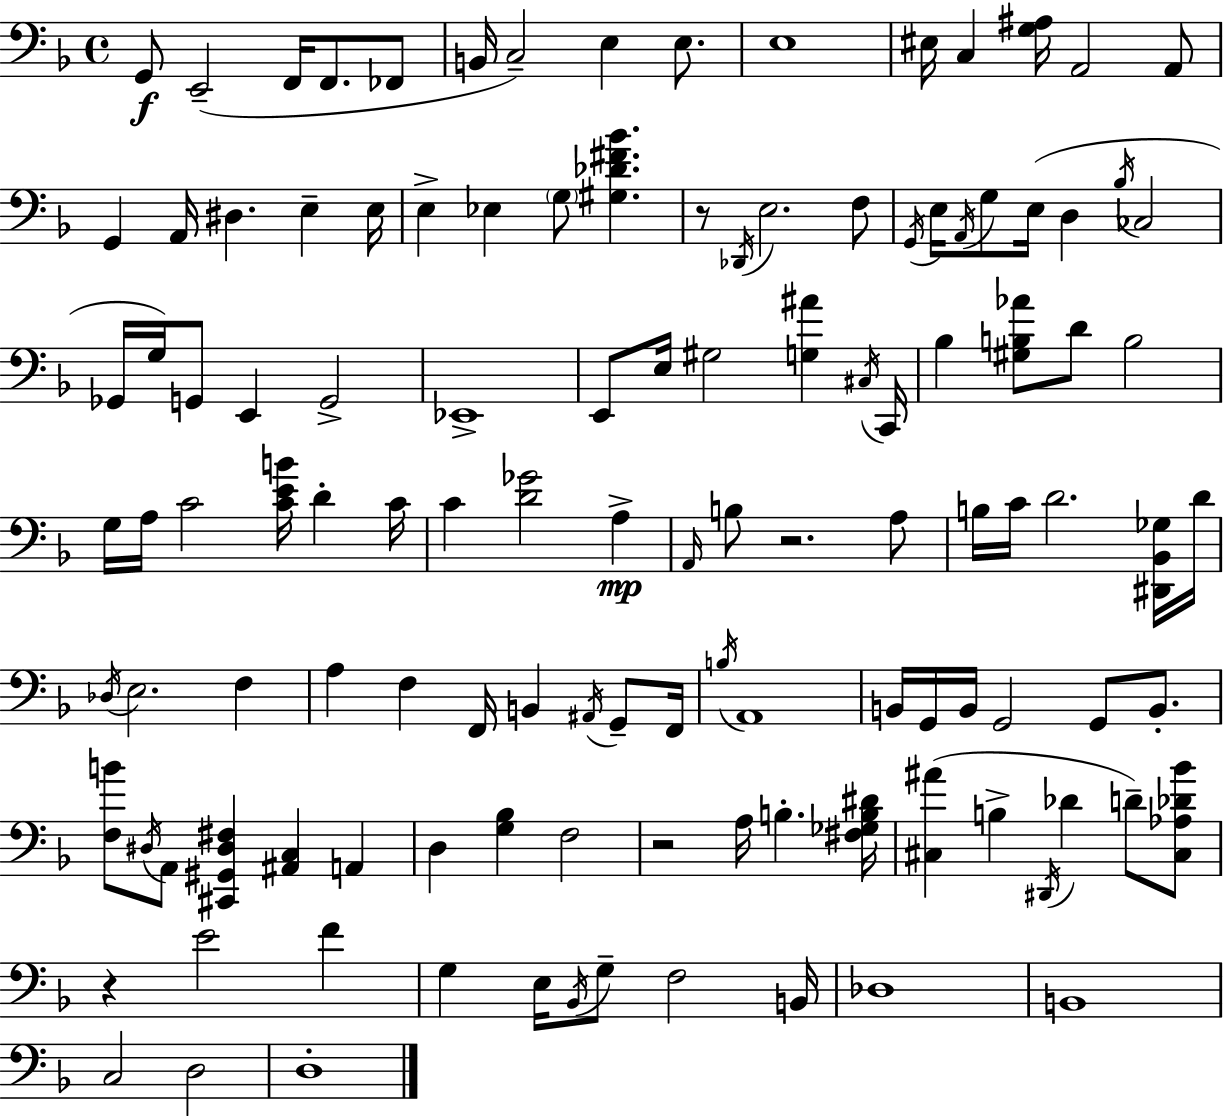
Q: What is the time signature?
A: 4/4